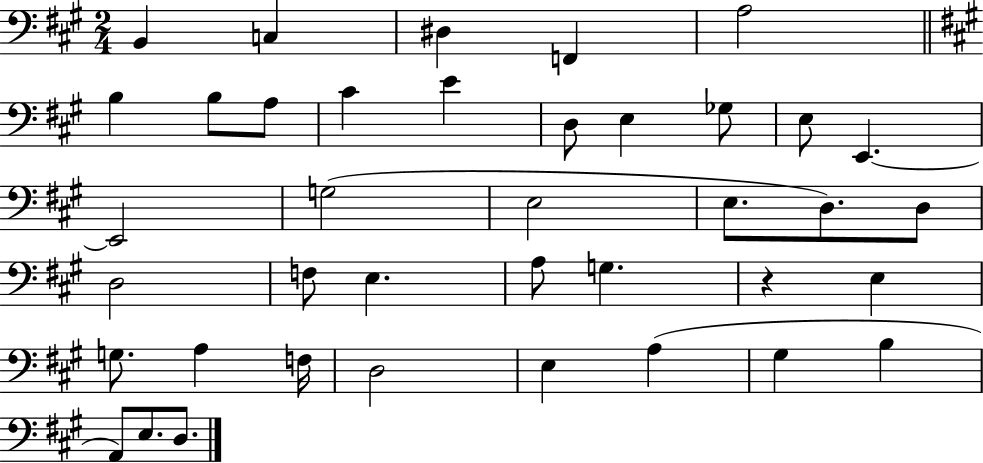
B2/q C3/q D#3/q F2/q A3/h B3/q B3/e A3/e C#4/q E4/q D3/e E3/q Gb3/e E3/e E2/q. E2/h G3/h E3/h E3/e. D3/e. D3/e D3/h F3/e E3/q. A3/e G3/q. R/q E3/q G3/e. A3/q F3/s D3/h E3/q A3/q G#3/q B3/q A2/e E3/e. D3/e.